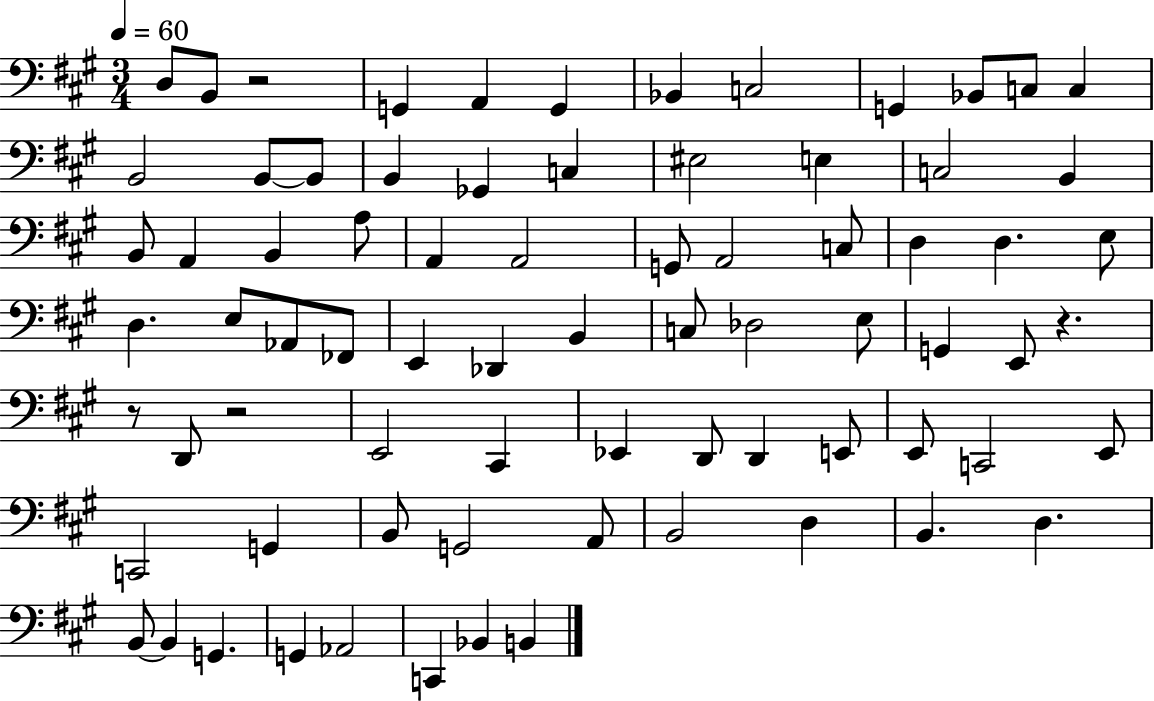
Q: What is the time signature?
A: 3/4